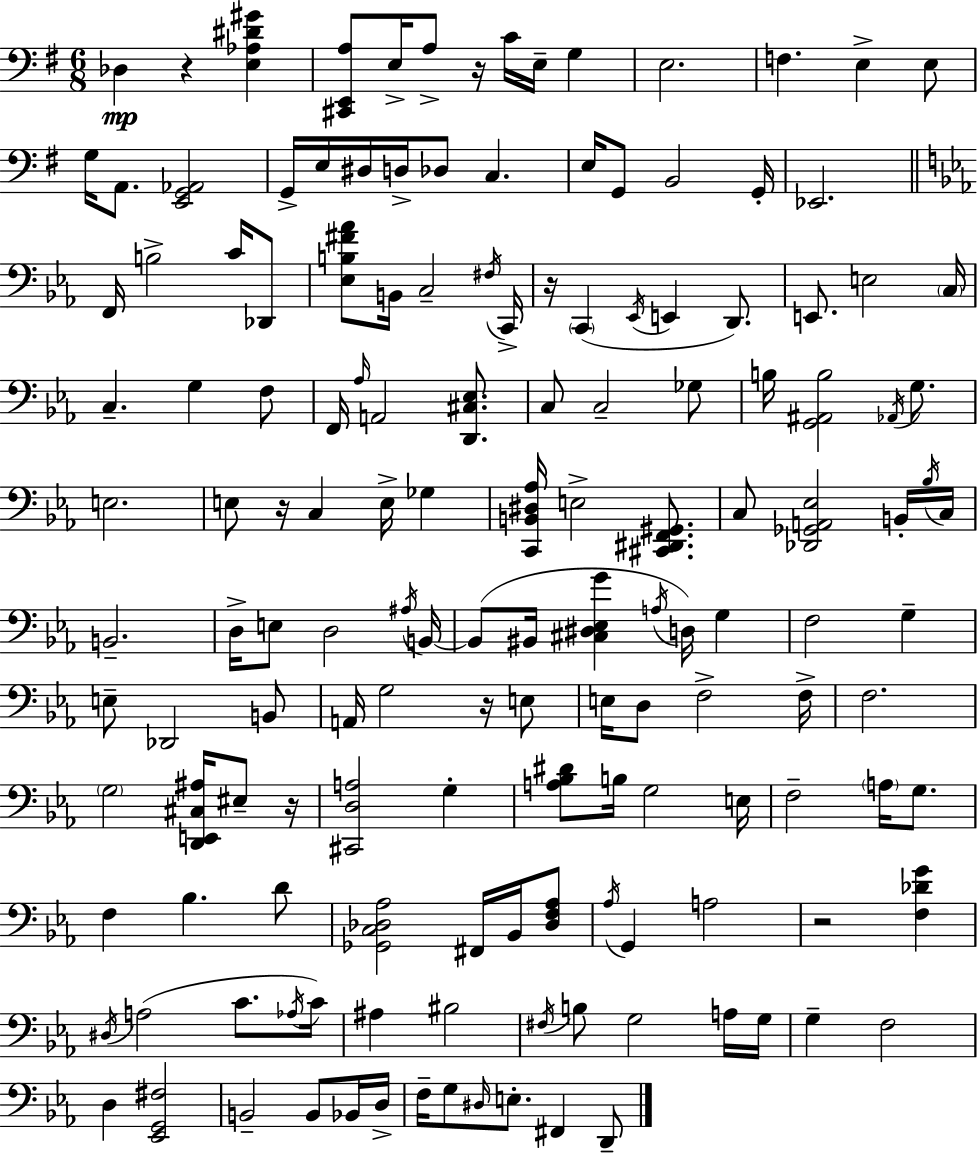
X:1
T:
M:6/8
L:1/8
K:G clef=bass
!mp!_D,2 z2 [E,_A,^D^G]2 | [^C,,E,,A,] !accent!E,/2 !accent!A, z/2 =C/2 !tenuto!E,/2 G,2 | E,6 | =F,3 !accent!E,2 E, |
G,/2 A,,3/2 [E,,G,,_A,,]4 | !accent!G,,/2 E,/2 ^D,/2 !accent!=D,/2 _D, C,3 | E,/2 G,, B,,4 .G,,/2 | _E,,6 ||
K:Eb clef=bass
F,,/2 !accent!=B,4 C/2 _D,, | [E,=B,^FA] =B,,/2 !tenuto!C,4 {/^F,/2} !accent!C,,/2 | z/2 (C,,2 {/E,,/2} =E,,2 D,,3/2) | =E,,3/2 =E,4 C,/2 |
!tenuto!C,3 G,2 F, | F,,/2 {A,/2} =A,,4 [D,,^C,E,]3/2 | C, !tenuto!C,4 _G, | =B,/2 [G,,^A,,=B,]4 {/_A,,/2} G,3/2 |
=E,6 | =E, z/2 C,2 !accent!=E,/2 _G,2 | [C,,=B,,^D,A,]/2 !accent!=E,4 [^C,,^D,,F,,^G,,]3/2 | C, [_D,,_G,,=A,,E,]4 .=B,,/2 {/_B,/2} C,/2 |
!tenuto!=B,,6 | !accent!D,/2 =E, D,4 {/^A,/2} =B,,/2- | (=B,, ^B,,/2 [^C,^D,E,G]2 {/=A,/2} =D,/2) G,2 | F,4 !tenuto!G,2 |
!tenuto!=E, _D,,4 =B,, | =A,,/2 G,4 z/2 =E, | =E,/2 D, !accent!F,4 !accent!F,/2 | F,6 |
G,4 [D,,=E,,^C,^A,]/2 !tenuto!^E, z/2 | [^C,,D,=A,]4 .G,2 | [=A,B,^D] =B,/2 G,4 =E,/2 | !tenuto!F,4 =A,/2 G,3/2 |
F,2 B,3 D | [_G,,C,_D,A,]4 ^F,,/2 B,,/2 [_D,=F,A,] | {/A,/2} G,,2 =A,4 | z4 [F,_DG]2 |
{/^D,/2} (=A,4 C3/2 {/_A,/2} C/2) | ^A,2 ^B,4 | {/^F,/2} =B, G,4 =A,/2 G,/2 | !tenuto!G,2 F,4 |
D,2 [E,,G,,^F,]4 | !tenuto!=B,,4 =B,, _B,,/2 !accent!D,/2 | !tenuto!F,/2 G, {^D,/2} .=E,3/2 ^F,,2 !tenuto!=D,, |]